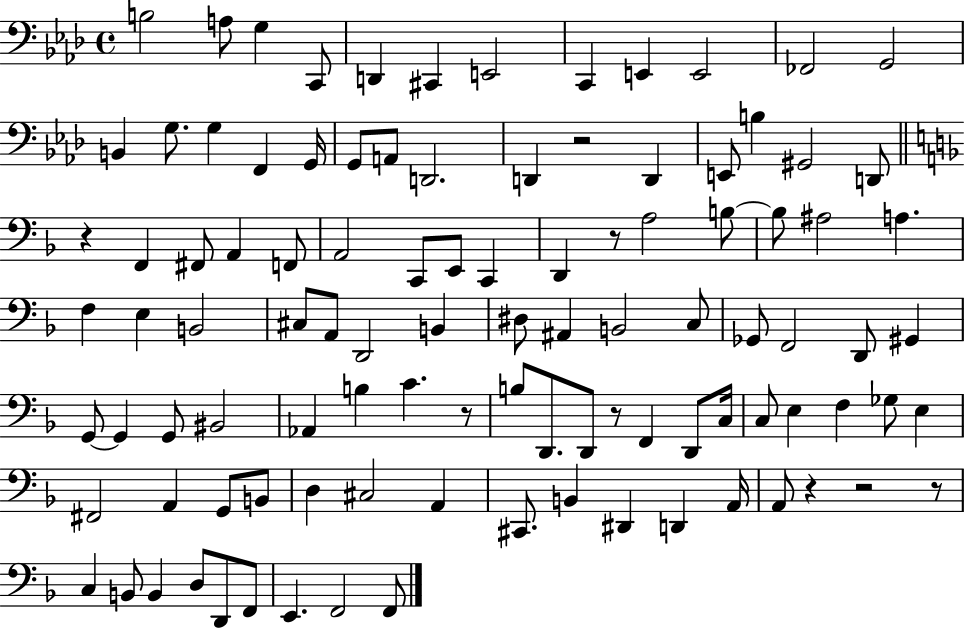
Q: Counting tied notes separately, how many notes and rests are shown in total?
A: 103